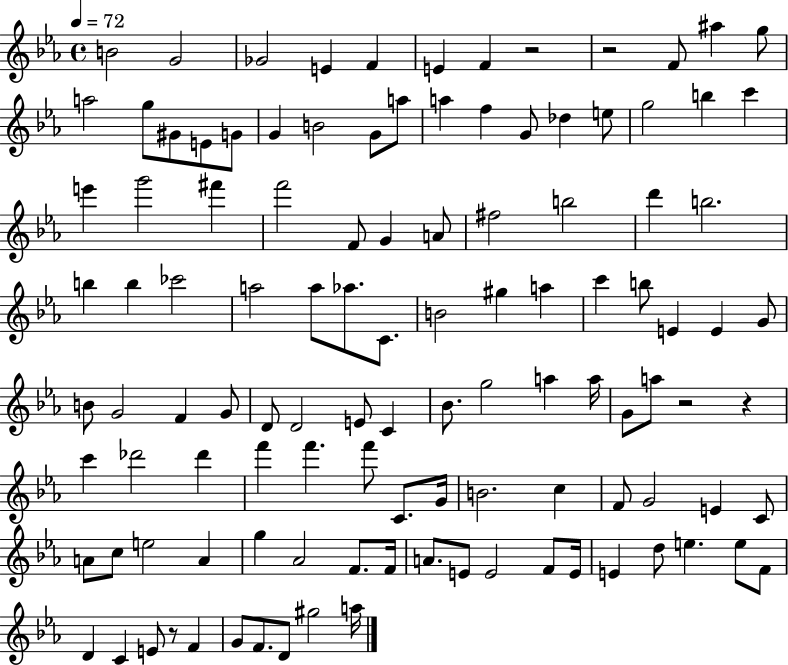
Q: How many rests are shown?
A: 5